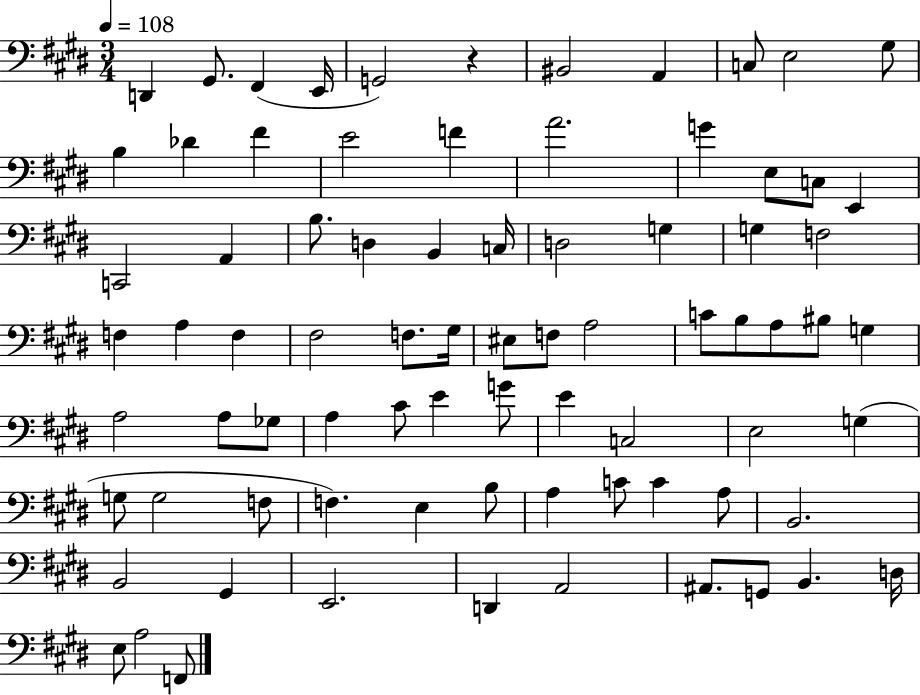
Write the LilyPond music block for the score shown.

{
  \clef bass
  \numericTimeSignature
  \time 3/4
  \key e \major
  \tempo 4 = 108
  d,4 gis,8. fis,4( e,16 | g,2) r4 | bis,2 a,4 | c8 e2 gis8 | \break b4 des'4 fis'4 | e'2 f'4 | a'2. | g'4 e8 c8 e,4 | \break c,2 a,4 | b8. d4 b,4 c16 | d2 g4 | g4 f2 | \break f4 a4 f4 | fis2 f8. gis16 | eis8 f8 a2 | c'8 b8 a8 bis8 g4 | \break a2 a8 ges8 | a4 cis'8 e'4 g'8 | e'4 c2 | e2 g4( | \break g8 g2 f8 | f4.) e4 b8 | a4 c'8 c'4 a8 | b,2. | \break b,2 gis,4 | e,2. | d,4 a,2 | ais,8. g,8 b,4. d16 | \break e8 a2 f,8 | \bar "|."
}